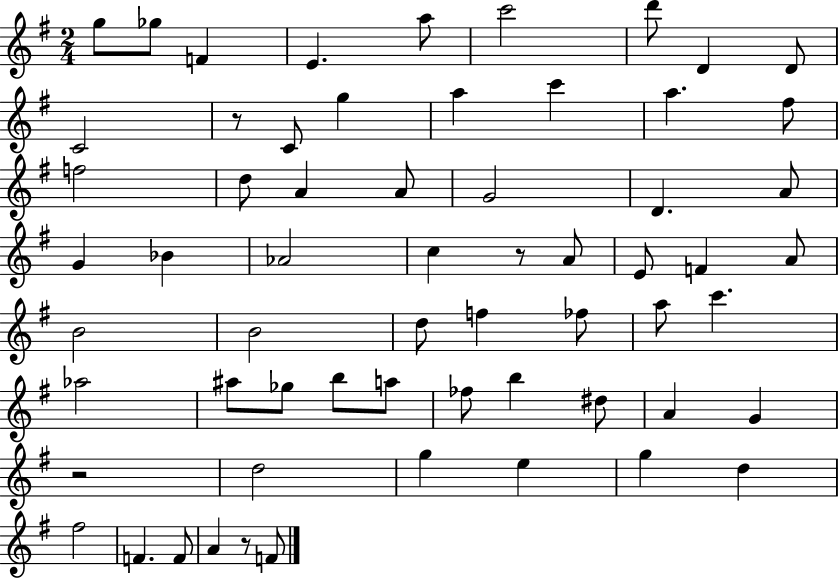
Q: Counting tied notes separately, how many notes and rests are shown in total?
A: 62